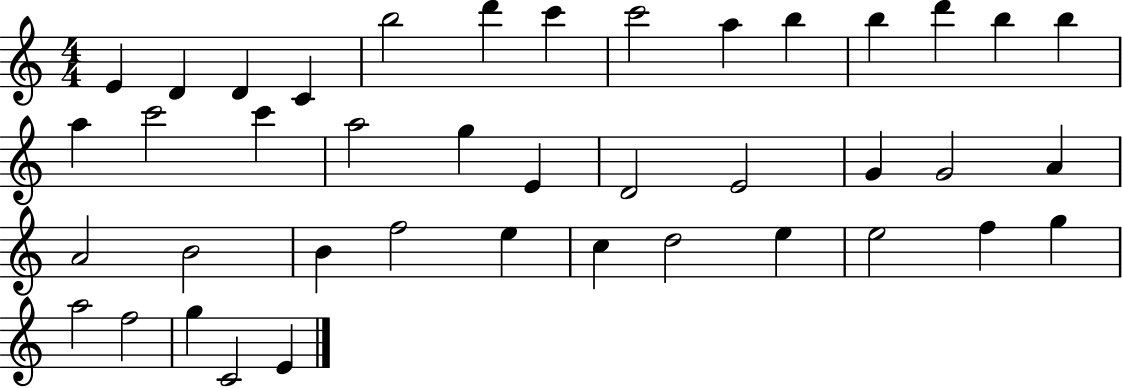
X:1
T:
M:4/4
L:1/8
K:C
E2 D2 D2 C2 | b4 d'2 c'2 | c'4 a2 b2 | b2 d'2 b2 b2 |
a2 c'4 c'2 | a4 g2 E2 | D4 E4 | G2 G4 A2 |
A4 B4 | B2 f4 e2 | c2 d4 e2 | e4 f2 g2 |
a4 f4 | g2 C4 E2 |]